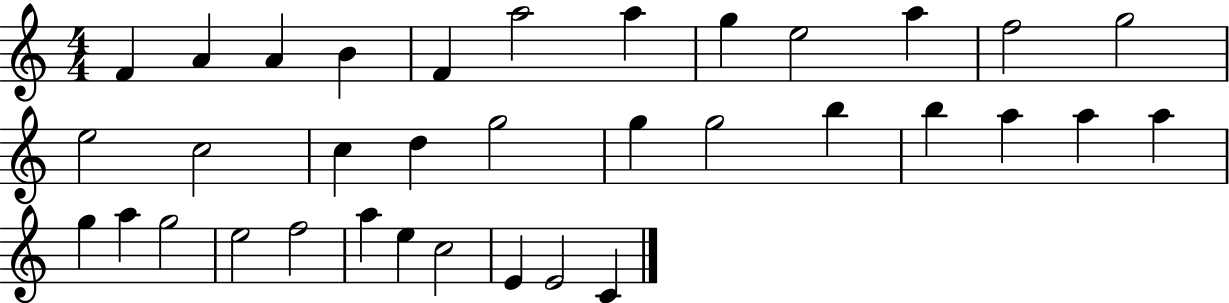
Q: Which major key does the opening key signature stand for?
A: C major